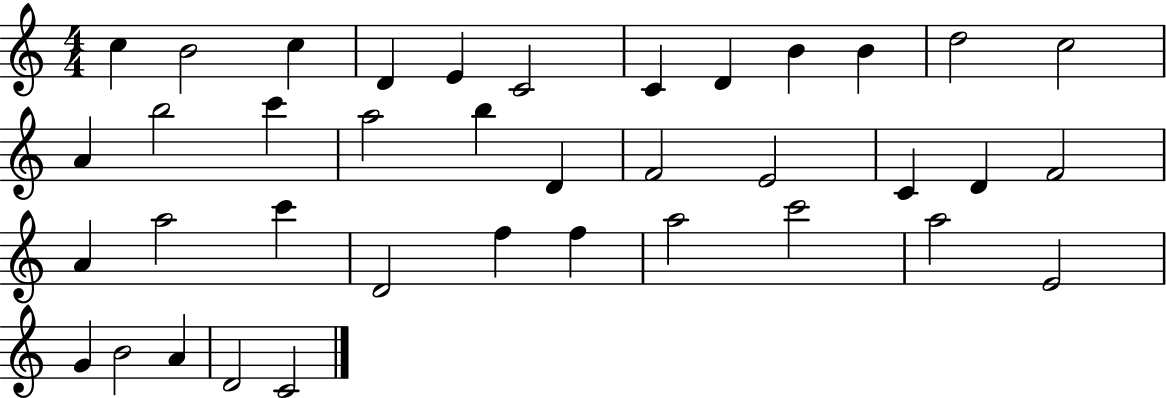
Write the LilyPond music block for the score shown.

{
  \clef treble
  \numericTimeSignature
  \time 4/4
  \key c \major
  c''4 b'2 c''4 | d'4 e'4 c'2 | c'4 d'4 b'4 b'4 | d''2 c''2 | \break a'4 b''2 c'''4 | a''2 b''4 d'4 | f'2 e'2 | c'4 d'4 f'2 | \break a'4 a''2 c'''4 | d'2 f''4 f''4 | a''2 c'''2 | a''2 e'2 | \break g'4 b'2 a'4 | d'2 c'2 | \bar "|."
}